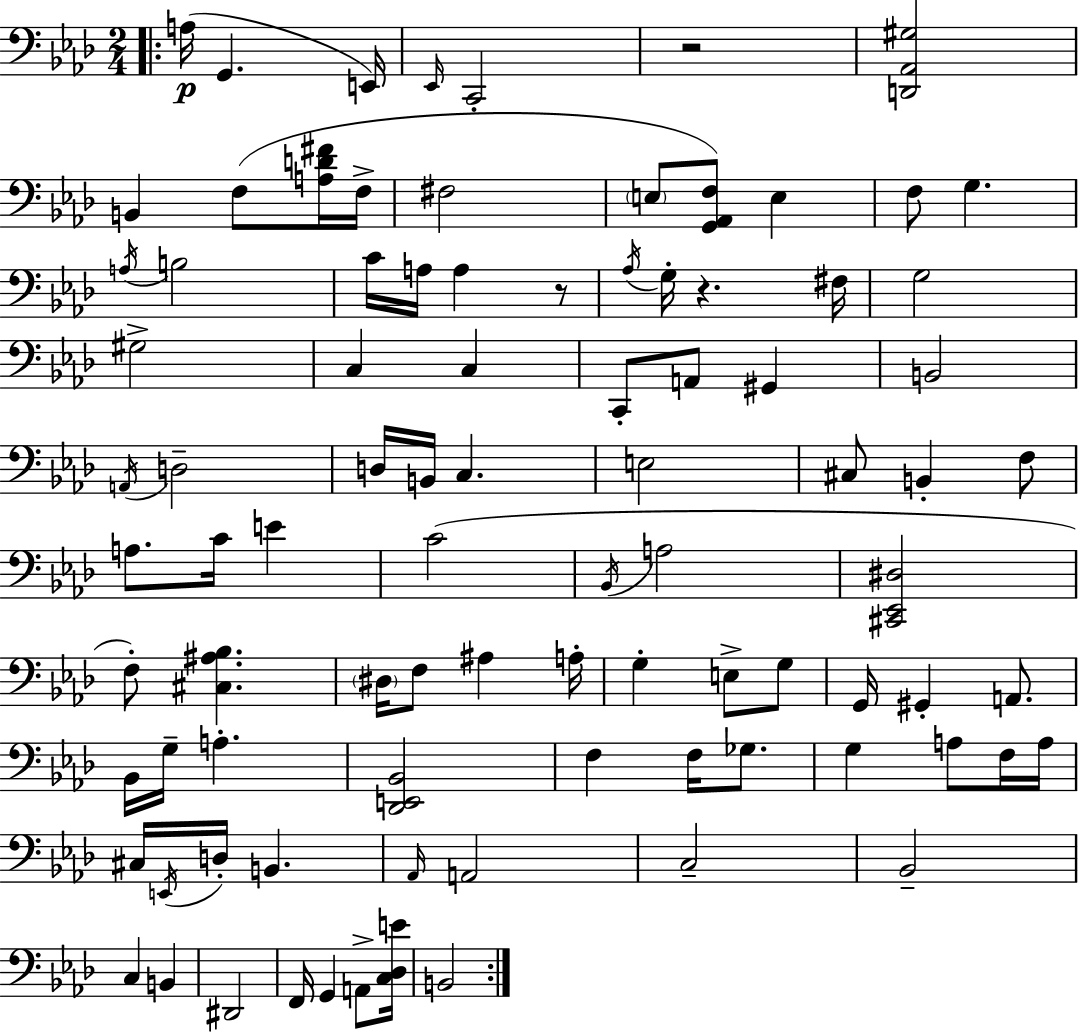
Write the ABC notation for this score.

X:1
T:
M:2/4
L:1/8
K:Ab clef=bass
|: (!p!=A,/2 G,,3 =E,,/2) | {E,,/2} .C,,4 | z4 | [=D,,A,,^G,]4 |
=B,,2 (F, [=A,=D^F]/2 !accent!=F,/2 | ^F,4 | =E, [G,,A,,F,]) =E,2 | F, G,3 |
{/=A,/2} =B,4 | C/2 =A,/2 =A,2 z | {/A,/2} .G,/2 z3 ^F,/2 | G,4 |
!accent!^G,4 | C,2 C,2 | .C,, =A,, ^G,,2 | =B,,4 |
{/=A,,/2} !tenuto!=D,4 | =D,/2 =B,,/2 C,3 | =E,4 | ^C, .=B,,2 F, |
=A,3/2 C/2 =E2 | (C4 | {/B,,/2} =A,4 | [^C,,E,,^D,]4 |
.F,) [^C,^A,B,]3 | ^D,/2 F, ^A,2 .=A,/2 | .G,2 !accent!=E, G, | G,,/2 .^G,,2 =A,,3/2 |
B,,/2 !tenuto!G,/2 .=A,3 | [D,,=E,,B,,]4 | F,2 F,/2 _G,3/2 | G,2 =A, F,/2 =A,/2 |
^C,/2 {/=E,,/2} .=D,/2 =B,,3 | {A,,/2} =A,,4 | !tenuto!C,4 | !tenuto!B,,4 |
C,2 =B,,2 | ^D,,4 | F,,/2 G,,2 !accent!=A,, [C,D,=E]/2 | =B,,4 :|